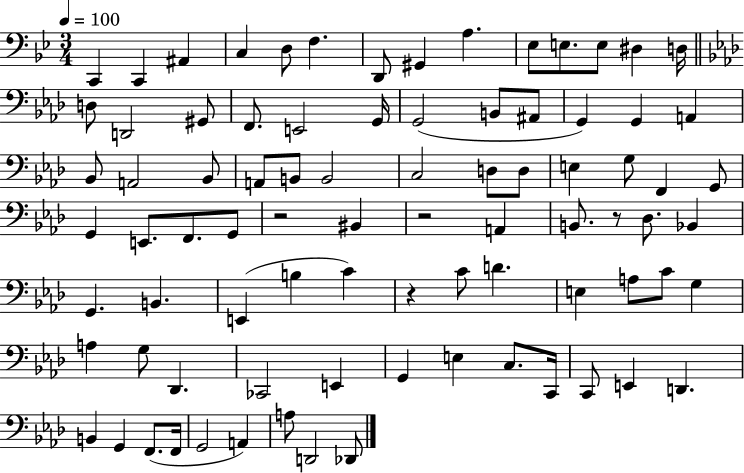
{
  \clef bass
  \numericTimeSignature
  \time 3/4
  \key bes \major
  \tempo 4 = 100
  c,4 c,4 ais,4 | c4 d8 f4. | d,8 gis,4 a4. | ees8 e8. e8 dis4 d16 | \break \bar "||" \break \key aes \major d8 d,2 gis,8 | f,8. e,2 g,16 | g,2( b,8 ais,8 | g,4) g,4 a,4 | \break bes,8 a,2 bes,8 | a,8 b,8 b,2 | c2 d8 d8 | e4 g8 f,4 g,8 | \break g,4 e,8. f,8. g,8 | r2 bis,4 | r2 a,4 | b,8. r8 des8. bes,4 | \break g,4. b,4. | e,4( b4 c'4) | r4 c'8 d'4. | e4 a8 c'8 g4 | \break a4 g8 des,4. | ces,2 e,4 | g,4 e4 c8. c,16 | c,8 e,4 d,4. | \break b,4 g,4 f,8.( f,16 | g,2 a,4) | a8 d,2 des,8 | \bar "|."
}